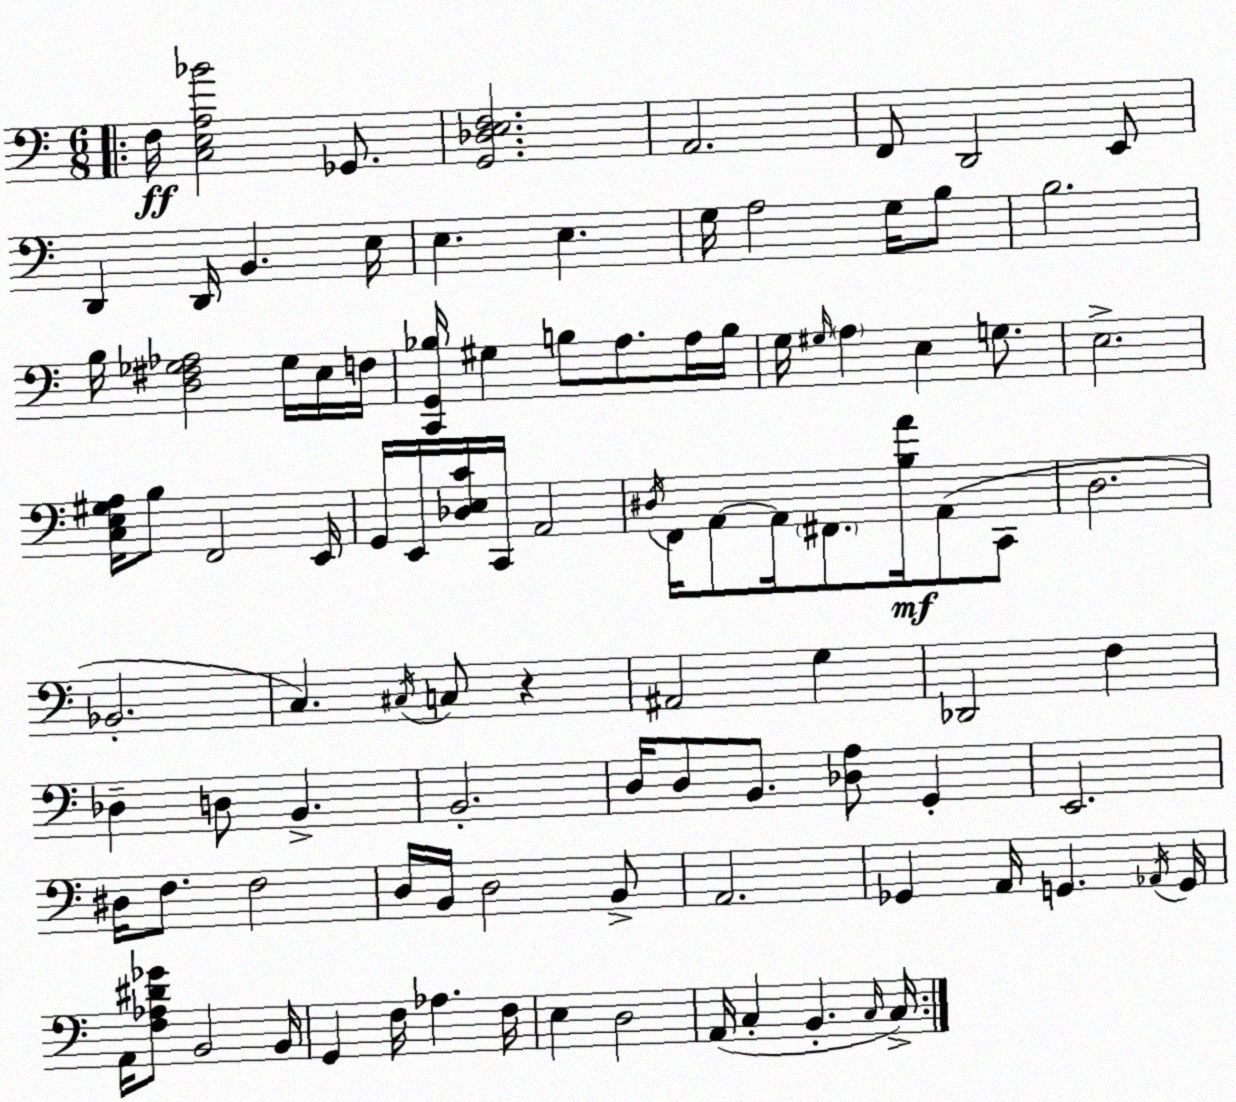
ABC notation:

X:1
T:
M:6/8
L:1/8
K:Am clef=bass
|: !ff!F,/2 [C,E,A,_B]4 _G,,3/2 | [G,,_D,E,F,]6 | A,,6 | F,, D,,4 E,, |
D,,2 D,,/2 B,,3 E,/2 | E,3 E,3 | G,/2 A,4 G,/2 B, | B,6 |
B,/2 [D,^F,_G,_A,]4 _G,/2 E,/2 =F,/2 | [C,,G,,_B,]/2 ^G,2 =B, A,3/2 A,/2 =B,/2 | G,/2 {^G,/2} A,2 E,2 =G,3/2 | !accent!E,6 |
[C,E,^G,A,]/2 B, F,,4 E,,/2 | G,,/2 E,,/2 [_D,E,C]/2 C,,/2 A,,4 | {/^D,/2} F,,/2 A,,- A,,/2 ^F,,3/2 !mf![B,A]/2 (A,, C,, | D,6 |
._B,,6 | C,3) {/^C,/2} =C, z2 | ^A,,4 G,2 | _D,,4 F,2 |
!tenuto!_D,2 =D, !accent!B,,3 | .B,,6 | D,/2 D, B,,3/2 [_D,A,] .G,,2 | E,,6 |
^D,/2 F,3/2 F,4 | D,/2 B,,/2 D,4 !accent!B,, | A,,6 | _G,,2 A,,/2 =G,,3 {/_A,,/2} =G,,/2 |
A,,/2 [F,_A,^D_G] B,,4 B,,/2 | G,,2 F,/2 _A,3 F,/2 | E,2 D,4 | (A,,/2 .C,2 .B,,3 {C,/2} !accent!C,/2) :|